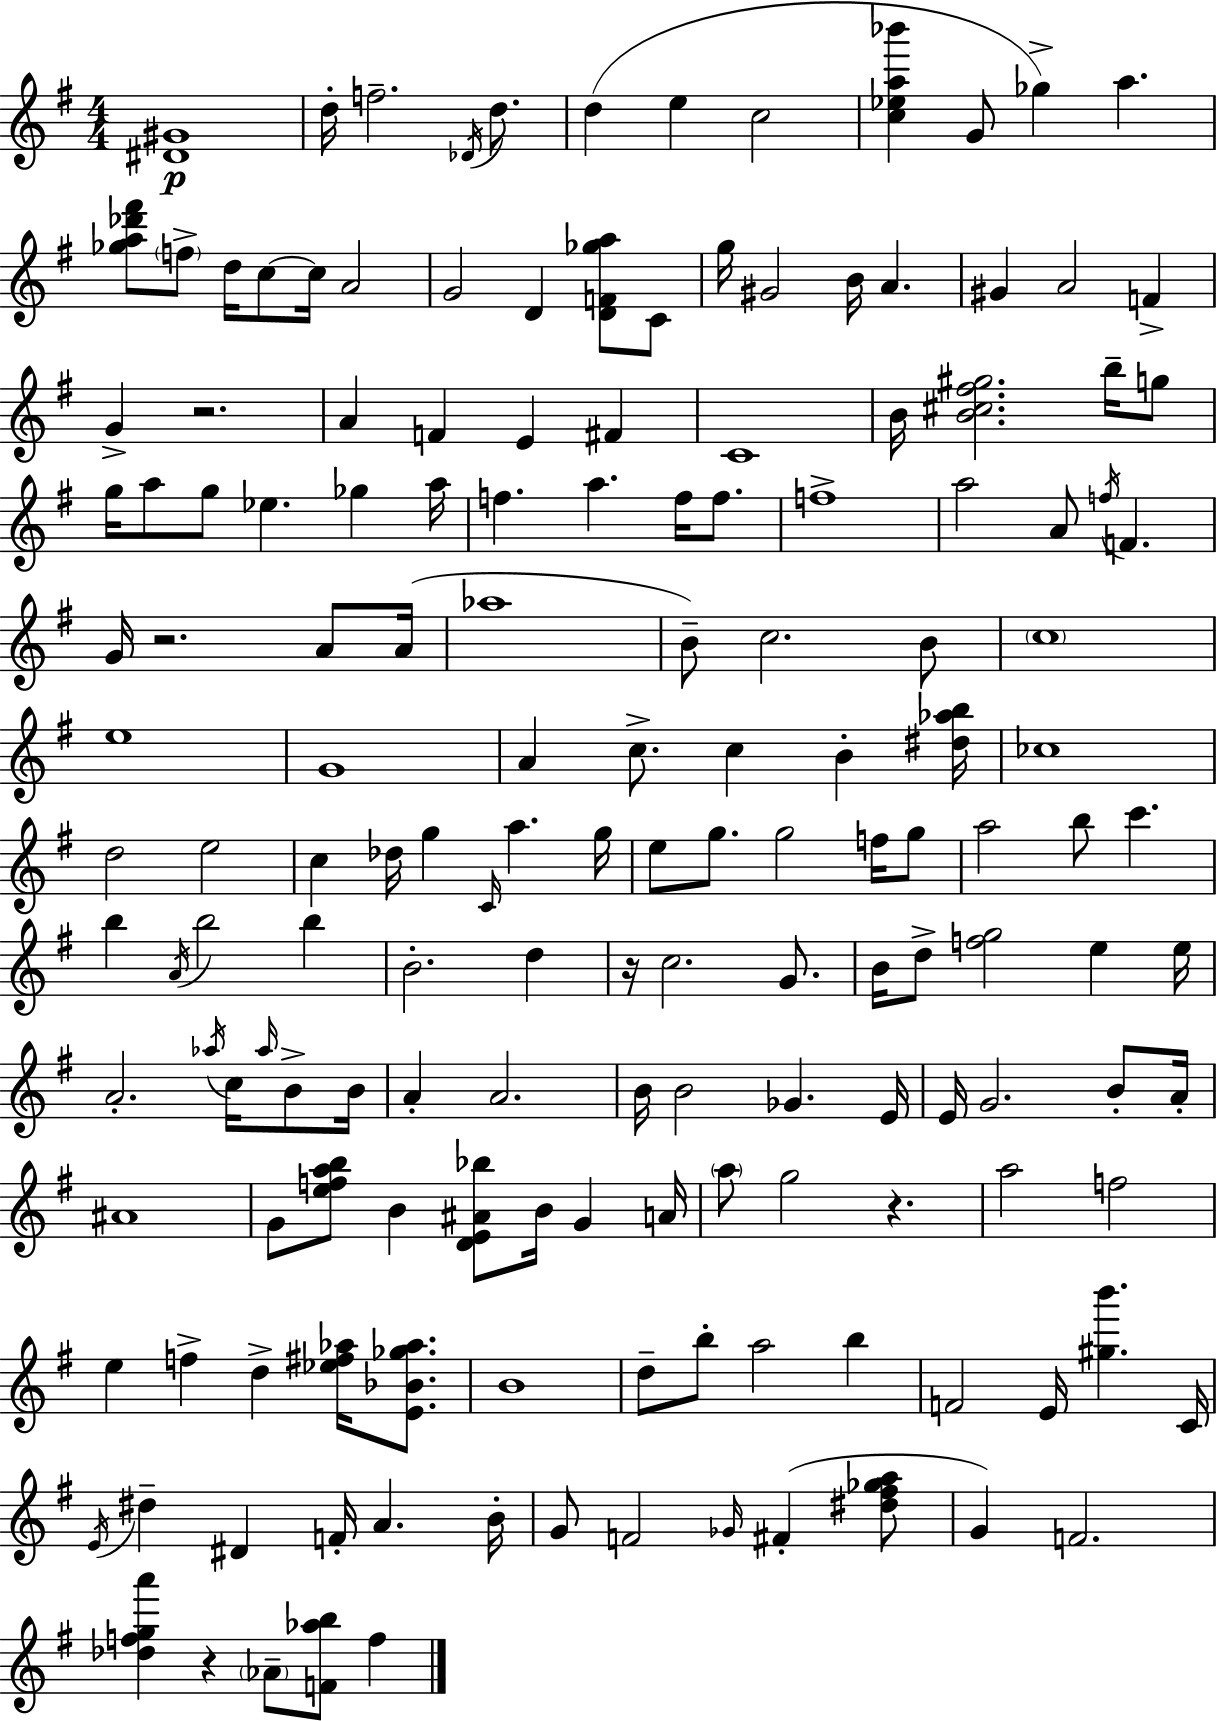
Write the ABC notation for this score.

X:1
T:
M:4/4
L:1/8
K:G
!p![^D^G]8 | .d/2 !tenuto!=f6 {/_D/2} =d3/2 | (d2 e2 c4 | [c_ea_b']2 G !accent!_g2) a3 |
[_ga_d'f'] !accent!=f =d/2 c- c/2 A4 | G4 D2 [D=F_ga] C | g/2 ^G4 B/2 A3 | ^G2 A4 !accent!=F2 |
!accent!G2 z6 | A2 =F2 E2 ^F2 | C8 | B/2 [B^cf^g]6 !tenuto!b/2 =g |
g/2 a g _e3 _g2 a/2 | =f3 a3 =f/2 =f3/2 | !accent!=f8 | a4 A {/=f/2} =F3 |
G/2 z6 A (A/2 | _a8 | !tenuto!B) c6 B | c8 |
e8 | G8 | A2 !accent!c3/2 c2 .B2 [^d_ab]/2 | _c8 |
d4 e4 | c2 _d/2 g2 {C/2} a3 g/2 | e g3/2 g4 =f/2 g | a4 b c'3 |
b2 {/A/2} b4 b2 | .B6 d2 | z/2 c6 G3/2 | B/2 !accent!d [=fg]4 e2 e/2 |
.A6 {/_a/2} c/2 {_a/2} !accent!B B/2 | .A2 A6 | B/2 B4 _G3 E/2 | E/2 G6 .B .A/2 |
^A8 | G [e=fab] B2 [DE^A_b] =B/2 G2 =A/2 | a g4 z3 | a4 =f4 |
e2 !accent!=f2 !accent!d2 [_e^f_a]/2 [=E_B_g_a]3/2 | B8 | !tenuto!d .b a4 b2 | =F4 E/2 [^gb']3 C/2 |
{/E/2} !tenuto!^d2 ^D2 .=F/2 A3 .B/2 | G =F4 {_G/2} (.^F2 [^d^f_ga] | G2) =F6 | [_d=fga']2 z2 !tenuto!_A [=F_ab] =f2 |]